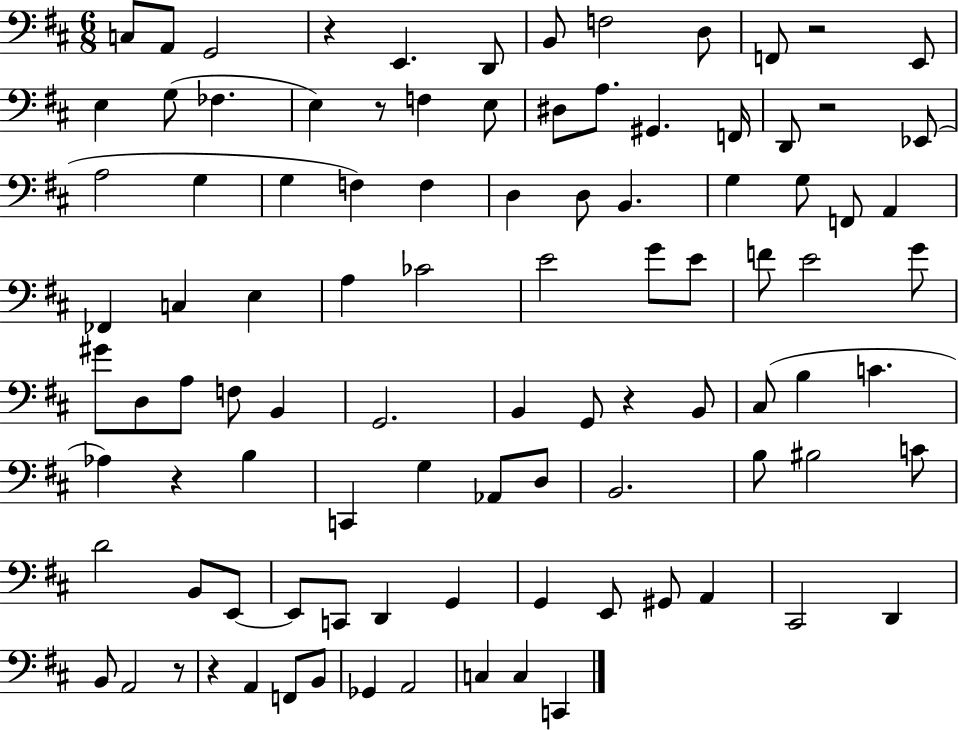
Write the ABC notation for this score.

X:1
T:
M:6/8
L:1/8
K:D clef=bass
=C, A,, G,,4 | z2 E,,3 D,, | B,, =F,4 D, | =F,, z4 E,, |
E,2 (G, _F,3 | E,2) z =F,2 E, | ^D, A,3/2 ^G,,3 =F,,/2 | D,, z4 (_E,, |
A,4 G,2 | G,2 =F,2) =F,2 | D,2 D, B,,3 | G,2 G, =F,, A,,2 |
_F,,2 =C,2 E,2 | A,2 _C4 | E4 G E | =F E4 G |
^G D, A, =F, B,,2 | G,,6 | B,,2 G,, z2 B,, | (C, B,2 =C3 |
_A,2) z2 B,2 | =C,,2 G,2 _A,, D, | B,,6 | B, ^B,4 =C |
D4 B,, E,,- | E,, =C,, D,,2 G,,2 | G,,2 E,, ^G,, A,,2 | C,,4 D,,2 |
B,, A,,4 z | z2 A,,2 =F,, B,, | _G,,2 A,,4 | =C,2 =C,2 =C,,2 |]